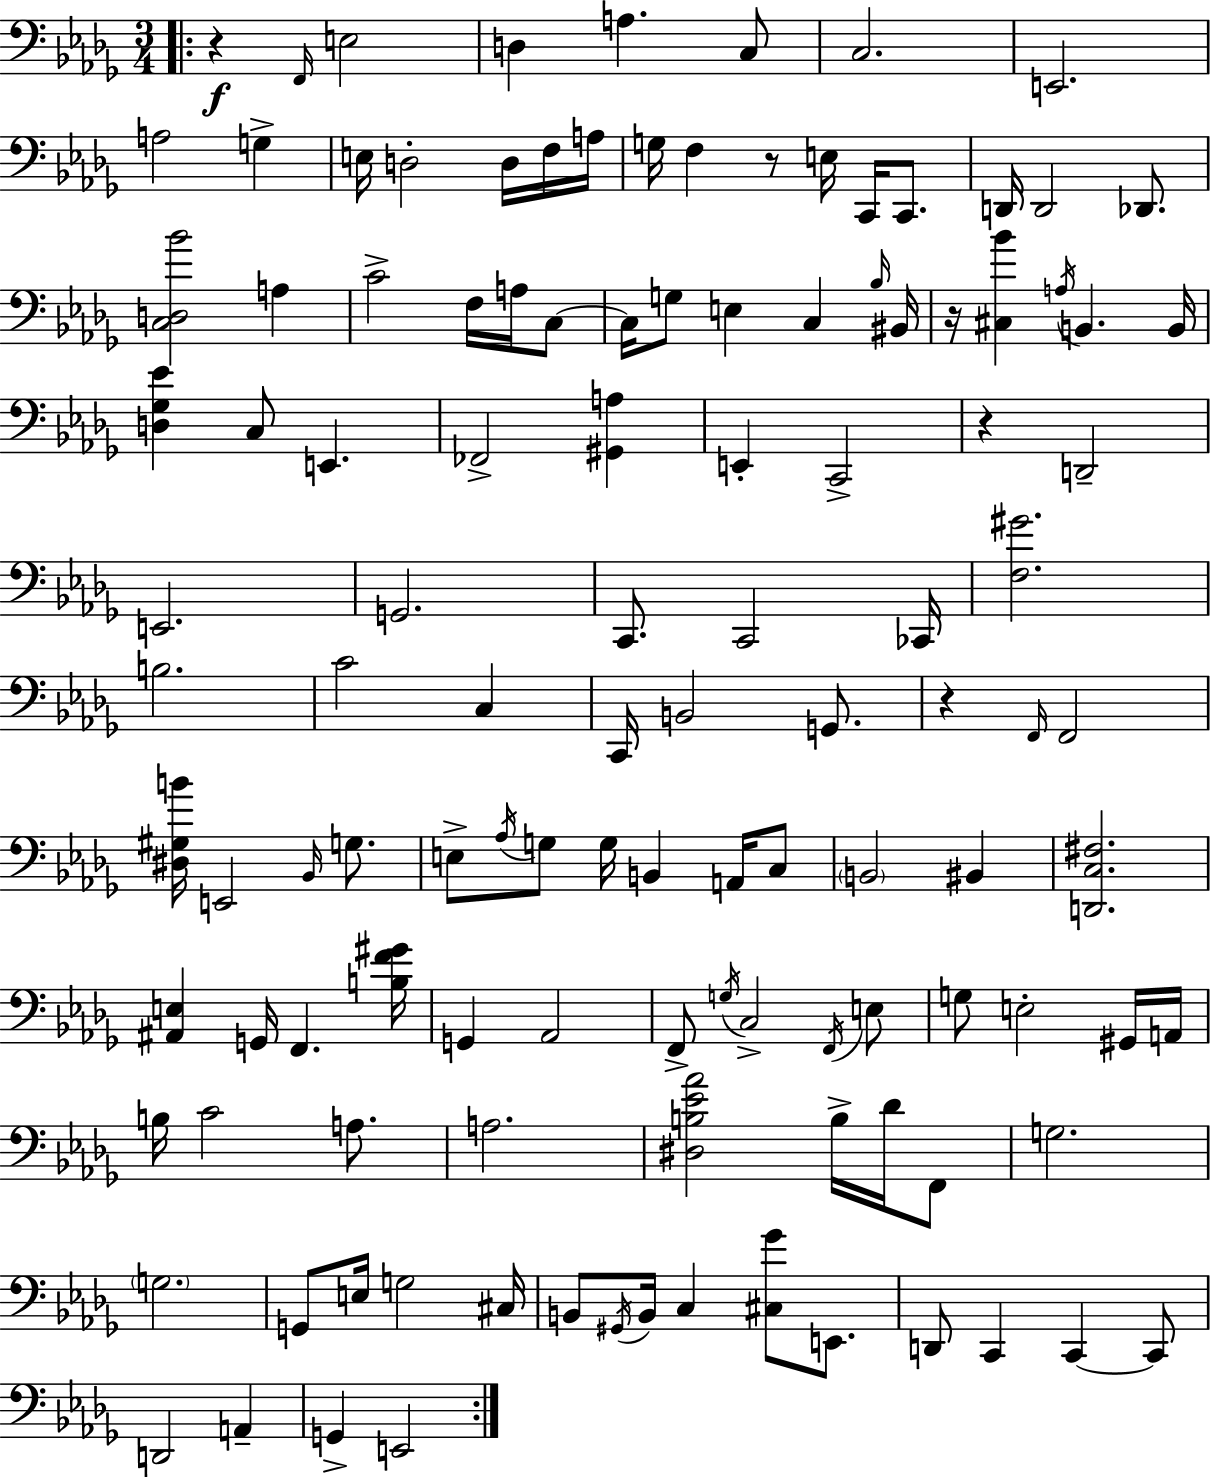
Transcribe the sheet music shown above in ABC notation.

X:1
T:
M:3/4
L:1/8
K:Bbm clef=bass
|: !f!z2 {F,,/2} =E,4 | =D,2 =A,3 C, | C,6 | =E,,6 |
=A,4 !accent!=G,2 | =E,/2 .=D,4 =D,/2 F,/2 =A,/2 | =G,/2 F,2 z =E,/2 C,,/2 C,,3/2 | =D,,/2 =D,,4 _D,,3/2 |
[C,=D,B]4 =A,2 | !accent!C4 F,/2 =A,/2 C,- | C,/2 =G, =E,2 C,2 {B,/2} ^B,,/2 | z/2 [^C,B]2 {/=A,/2} =B,,3 =B,,/2 |
[=D,G,E]2 C, =E,,3 | !accent!_F,,4 [^G,,=A,]2 | .=E,,2 !accent!C,,4 | z2 !tenuto!=D,,4 |
=E,,6 | =G,,6 | C,,3/2 C,,4 _C,,/2 | [F,^G]6 |
=B,6 | C4 C,2 | C,,/2 =B,,4 =G,,3/2 | z2 {F,,/2} F,,4 |
[^D,^G,=B]/2 =E,,4 {_B,,/2} =G,3/2 | !accent!=E, {/A,/2} =G, =G,/2 =B,,2 =A,,/2 C, | =B,,4 ^B,,2 | [=D,,C,^F,]6 |
[^A,,=E,]2 =G,,/2 F,,3 [=B,F^G]/2 | =G,,2 A,,4 | !accent!F,, {/=G,/2} !accent!C,4 {/F,,/2} =E, | =G, .=E,4 ^G,,/2 =A,,/2 |
=B,/2 C4 =A,3/2 | =A,6 | [^D,=B,EA]4 !accent!=B,/2 _D/2 F,, | =G,6 |
=G,6 | =G,, =E,/2 =G,4 ^C,/2 | =B,, {/^G,,/2} =B,,/2 C,2 [^C,_G] =E,,3/2 | =D,, C,,2 C,,2- C,, |
=D,,4 !tenuto!=A,,2 | !accent!=G,,2 =E,,4 :|